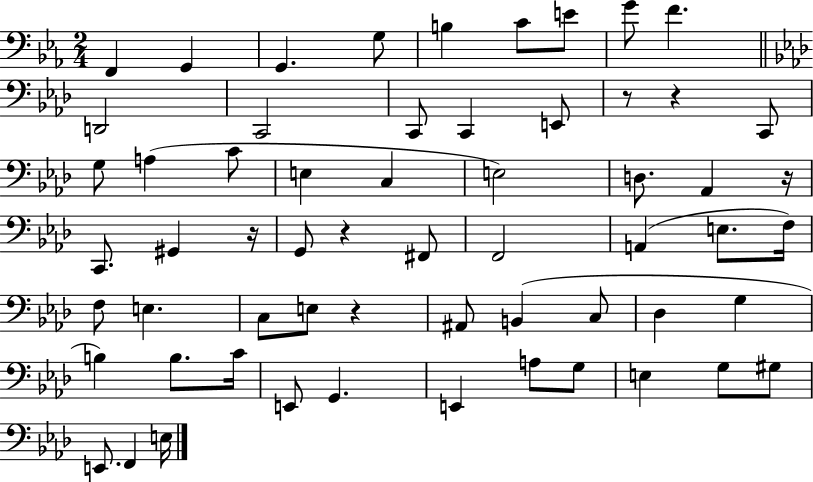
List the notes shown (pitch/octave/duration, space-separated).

F2/q G2/q G2/q. G3/e B3/q C4/e E4/e G4/e F4/q. D2/h C2/h C2/e C2/q E2/e R/e R/q C2/e G3/e A3/q C4/e E3/q C3/q E3/h D3/e. Ab2/q R/s C2/e. G#2/q R/s G2/e R/q F#2/e F2/h A2/q E3/e. F3/s F3/e E3/q. C3/e E3/e R/q A#2/e B2/q C3/e Db3/q G3/q B3/q B3/e. C4/s E2/e G2/q. E2/q A3/e G3/e E3/q G3/e G#3/e E2/e. F2/q E3/s